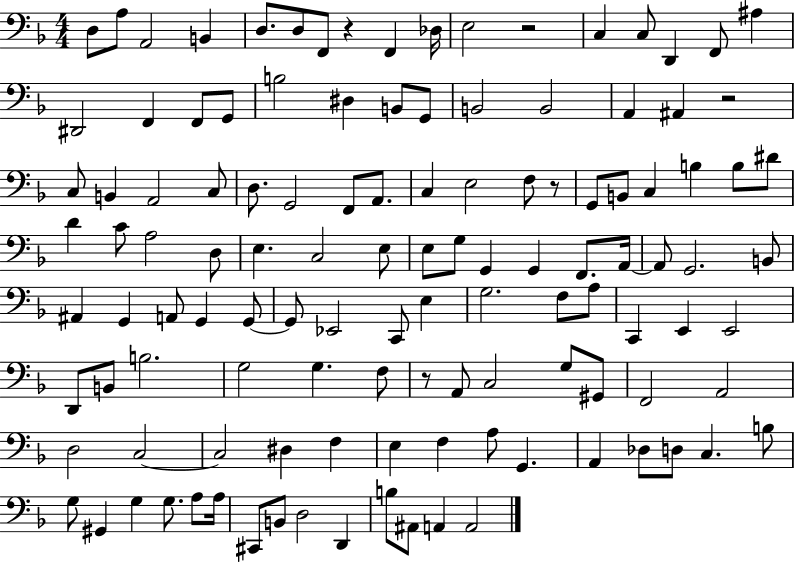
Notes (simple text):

D3/e A3/e A2/h B2/q D3/e. D3/e F2/e R/q F2/q Db3/s E3/h R/h C3/q C3/e D2/q F2/e A#3/q D#2/h F2/q F2/e G2/e B3/h D#3/q B2/e G2/e B2/h B2/h A2/q A#2/q R/h C3/e B2/q A2/h C3/e D3/e. G2/h F2/e A2/e. C3/q E3/h F3/e R/e G2/e B2/e C3/q B3/q B3/e D#4/e D4/q C4/e A3/h D3/e E3/q. C3/h E3/e E3/e G3/e G2/q G2/q F2/e. A2/s A2/e G2/h. B2/e A#2/q G2/q A2/e G2/q G2/e G2/e Eb2/h C2/e E3/q G3/h. F3/e A3/e C2/q E2/q E2/h D2/e B2/e B3/h. G3/h G3/q. F3/e R/e A2/e C3/h G3/e G#2/e F2/h A2/h D3/h C3/h C3/h D#3/q F3/q E3/q F3/q A3/e G2/q. A2/q Db3/e D3/e C3/q. B3/e G3/e G#2/q G3/q G3/e. A3/e A3/s C#2/e B2/e D3/h D2/q B3/e A#2/e A2/q A2/h